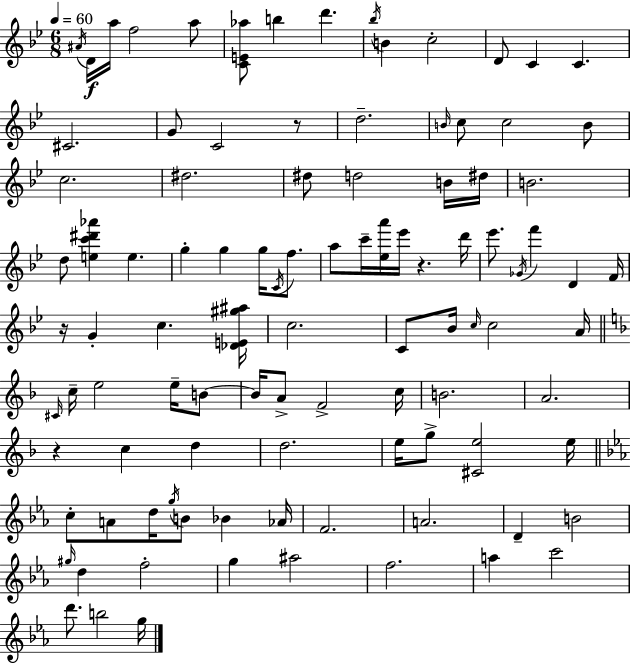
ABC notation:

X:1
T:
M:6/8
L:1/8
Q:1/4=60
K:Bb
{/^A/2} !f!D/2 =a/2 f4 =a | [C=E_a] =b2 d'3 | {/b/2} =B2 .c4 | D C2 C3 |
^C6 | G C4 z | !tenuto!d6 | {=B/2} c c4 =B |
c6 | ^d6 | ^d =d4 =B/2 ^d/2 | =B6 |
d [=ec'^d'_a']2 =e3 | .g2 g2 g/2 {/C/2} f3/2 | a !tenuto!c'/2 [ea']/2 e'/2 z3 d'/2 | e'3/2 {/_G/2} f'2 D2 F/2 |
z/2 .G2 c3 [_D=E^g^a]/2 | c6 | C B/2 {c/2} c4 A/2 ||
K:F
{^C/2} !tenuto!=c/2 e4 !tenuto!e/2 =B- | =B/2 !accent!A !accent!F4 c/2 | =B6 | A6 |
z2 c2 d2 | d6 | e/2 !accent!g [^Ce]4 e/2 ||
K:Cm
.c =A d/2 {/g/2} =B _B2 _A/2 | F6 | =A6 | !tenuto!D2 =B4 |
{^g/2} d2 .f4 | g2 ^a4 | f6 | =a2 c'4 |
d'3/2 =b4 g/2 |]